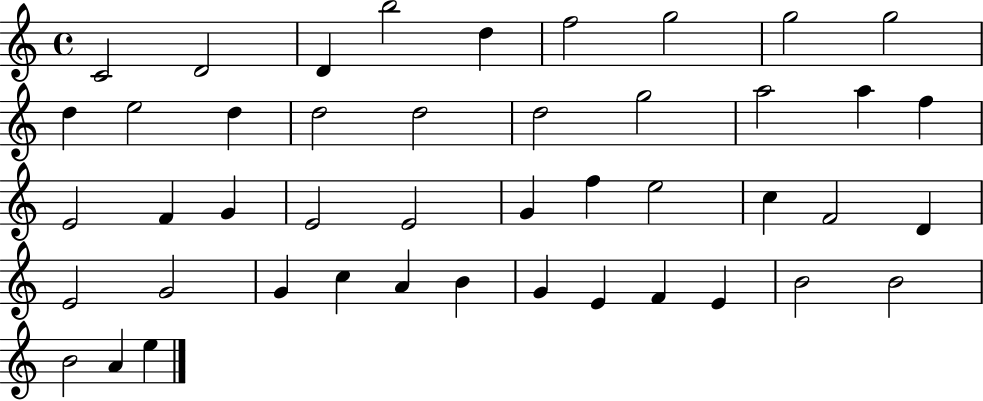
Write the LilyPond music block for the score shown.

{
  \clef treble
  \time 4/4
  \defaultTimeSignature
  \key c \major
  c'2 d'2 | d'4 b''2 d''4 | f''2 g''2 | g''2 g''2 | \break d''4 e''2 d''4 | d''2 d''2 | d''2 g''2 | a''2 a''4 f''4 | \break e'2 f'4 g'4 | e'2 e'2 | g'4 f''4 e''2 | c''4 f'2 d'4 | \break e'2 g'2 | g'4 c''4 a'4 b'4 | g'4 e'4 f'4 e'4 | b'2 b'2 | \break b'2 a'4 e''4 | \bar "|."
}